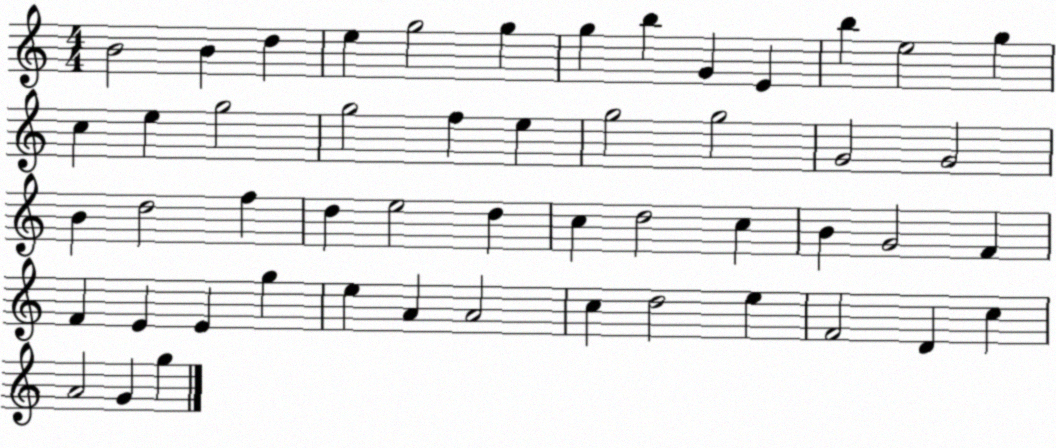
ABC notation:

X:1
T:
M:4/4
L:1/8
K:C
B4 B2 d2 | e2 g4 g2 | g2 b2 G2 E2 | b2 e4 g2 |
c2 e2 g4 | g4 f2 e2 | g4 g4 | G4 G4 |
B2 d4 f2 | d2 e4 d2 | c2 d4 c2 | B2 G4 F2 |
F2 E2 E2 g2 | e2 A2 A4 | c2 d4 e2 | F4 D2 c2 |
A4 G2 g2 |]